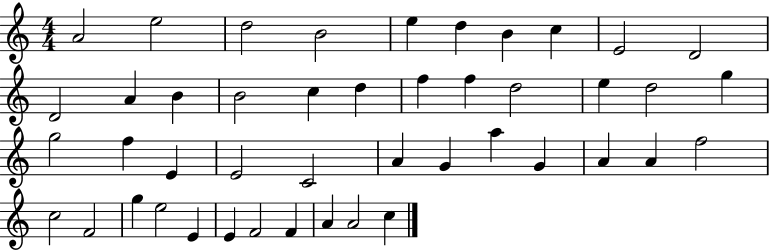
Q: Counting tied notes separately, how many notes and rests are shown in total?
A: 45